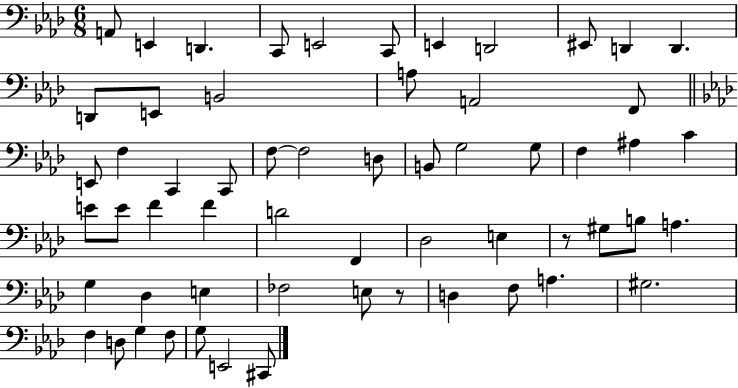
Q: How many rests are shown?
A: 2